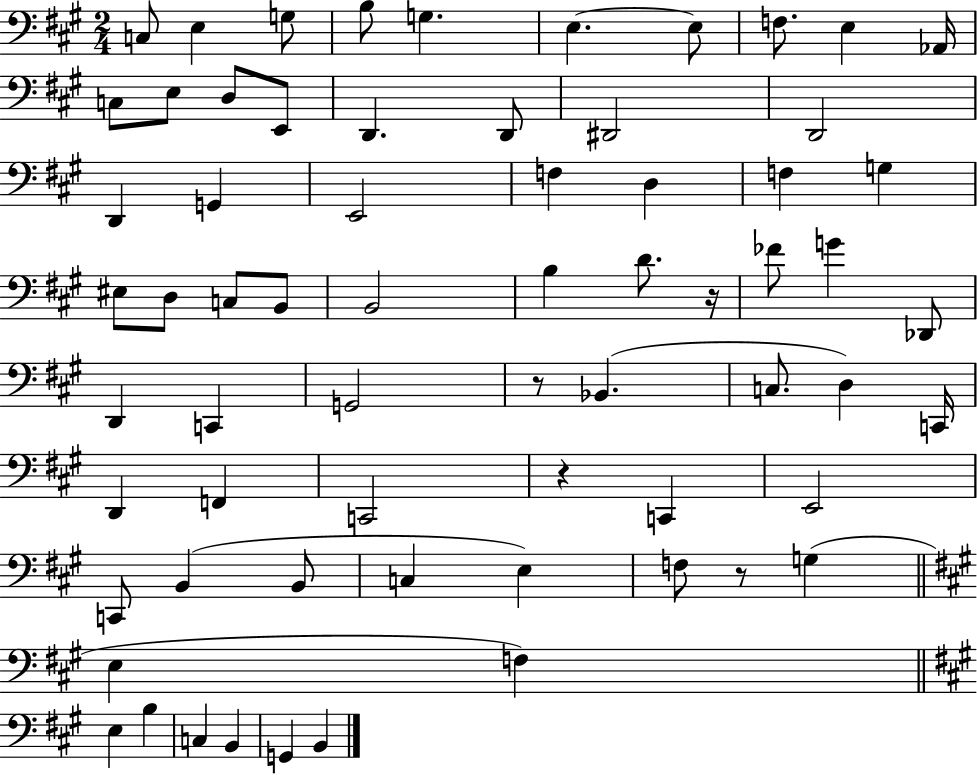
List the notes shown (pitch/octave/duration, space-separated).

C3/e E3/q G3/e B3/e G3/q. E3/q. E3/e F3/e. E3/q Ab2/s C3/e E3/e D3/e E2/e D2/q. D2/e D#2/h D2/h D2/q G2/q E2/h F3/q D3/q F3/q G3/q E#3/e D3/e C3/e B2/e B2/h B3/q D4/e. R/s Fb4/e G4/q Db2/e D2/q C2/q G2/h R/e Bb2/q. C3/e. D3/q C2/s D2/q F2/q C2/h R/q C2/q E2/h C2/e B2/q B2/e C3/q E3/q F3/e R/e G3/q E3/q F3/q E3/q B3/q C3/q B2/q G2/q B2/q